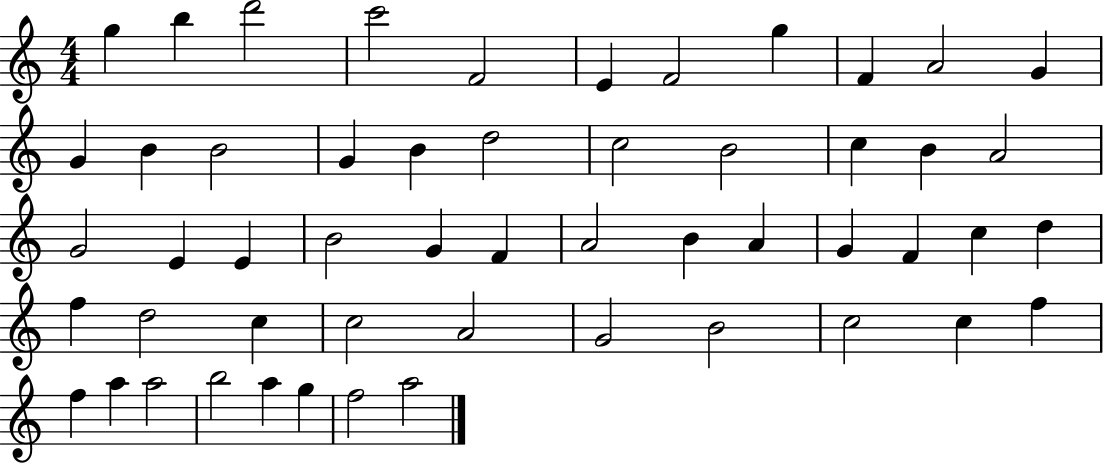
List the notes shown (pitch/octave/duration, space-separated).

G5/q B5/q D6/h C6/h F4/h E4/q F4/h G5/q F4/q A4/h G4/q G4/q B4/q B4/h G4/q B4/q D5/h C5/h B4/h C5/q B4/q A4/h G4/h E4/q E4/q B4/h G4/q F4/q A4/h B4/q A4/q G4/q F4/q C5/q D5/q F5/q D5/h C5/q C5/h A4/h G4/h B4/h C5/h C5/q F5/q F5/q A5/q A5/h B5/h A5/q G5/q F5/h A5/h